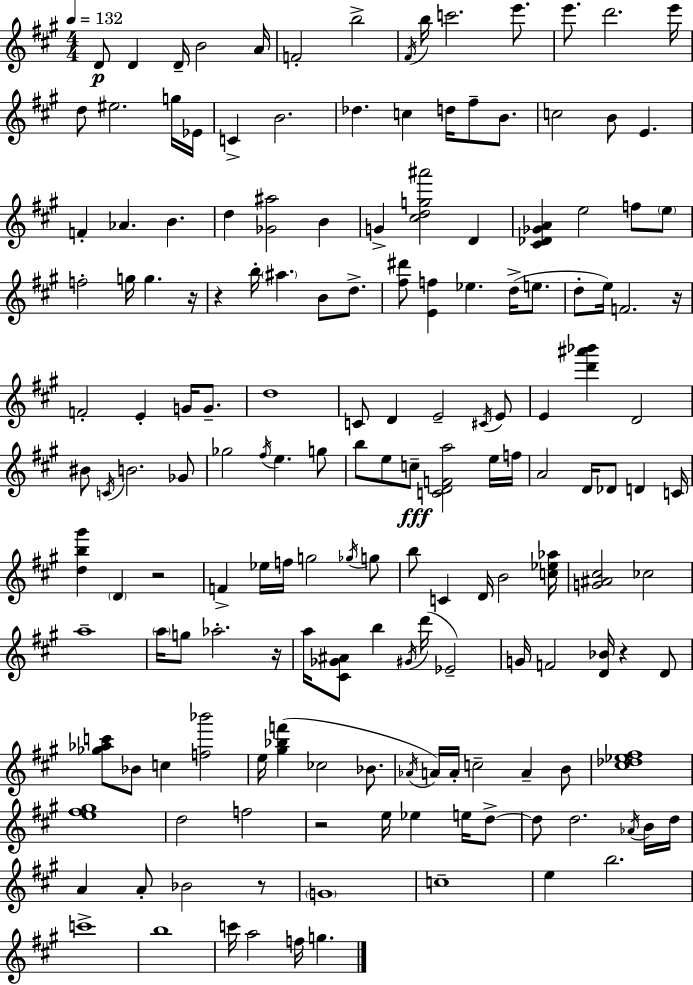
D4/e D4/q D4/s B4/h A4/s F4/h B5/h {F#4/s} B5/s C6/h. E6/e. E6/e. D6/h. E6/s D5/e E#5/h. G5/s Eb4/s C4/q B4/h. Db5/q. C5/q D5/s F#5/e B4/e. C5/h B4/e E4/q. F4/q Ab4/q. B4/q. D5/q [Gb4,A#5]/h B4/q G4/q [C#5,D5,G5,A#6]/h D4/q [C#4,Db4,Gb4,A4]/q E5/h F5/e E5/e F5/h G5/s G5/q. R/s R/q B5/s A#5/q. B4/e D5/e. [F#5,D#6]/e [E4,F5]/q Eb5/q. D5/s E5/e. D5/e E5/s F4/h. R/s F4/h E4/q G4/s G4/e. D5/w C4/e D4/q E4/h {C#4/s} E4/e E4/q [D6,A#6,Bb6]/q D4/h B#4/e {C4/s} B4/h. Gb4/e Gb5/h {F#5/s} E5/q. G5/e B5/e E5/e C5/e [C4,D4,F4,A5]/h E5/s F5/s A4/h D4/s Db4/e D4/q C4/s [D5,B5,G#6]/q D4/q R/h F4/q Eb5/s F5/s G5/h {Gb5/s} G5/e B5/e C4/q D4/s B4/h [C5,Eb5,Ab5]/s [G4,A#4,C#5]/h Cb5/h A5/w A5/s G5/e Ab5/h. R/s A5/s [C#4,Gb4,A#4]/e B5/q {G#4/s} D6/s Eb4/h G4/s F4/h [D4,Bb4]/s R/q D4/e [Gb5,Ab5,C6]/e Bb4/e C5/q [F5,Bb6]/h E5/s [G#5,Bb5,F6]/q Cb5/h Bb4/e. {Ab4/s} A4/s A4/s C5/h A4/q B4/e [C#5,Db5,Eb5,F#5]/w [E5,F#5,G#5]/w D5/h F5/h R/h E5/s Eb5/q E5/s D5/e D5/e D5/h. {Ab4/s} B4/s D5/s A4/q A4/e Bb4/h R/e G4/w C5/w E5/q B5/h. C6/w B5/w C6/s A5/h F5/s G5/q.